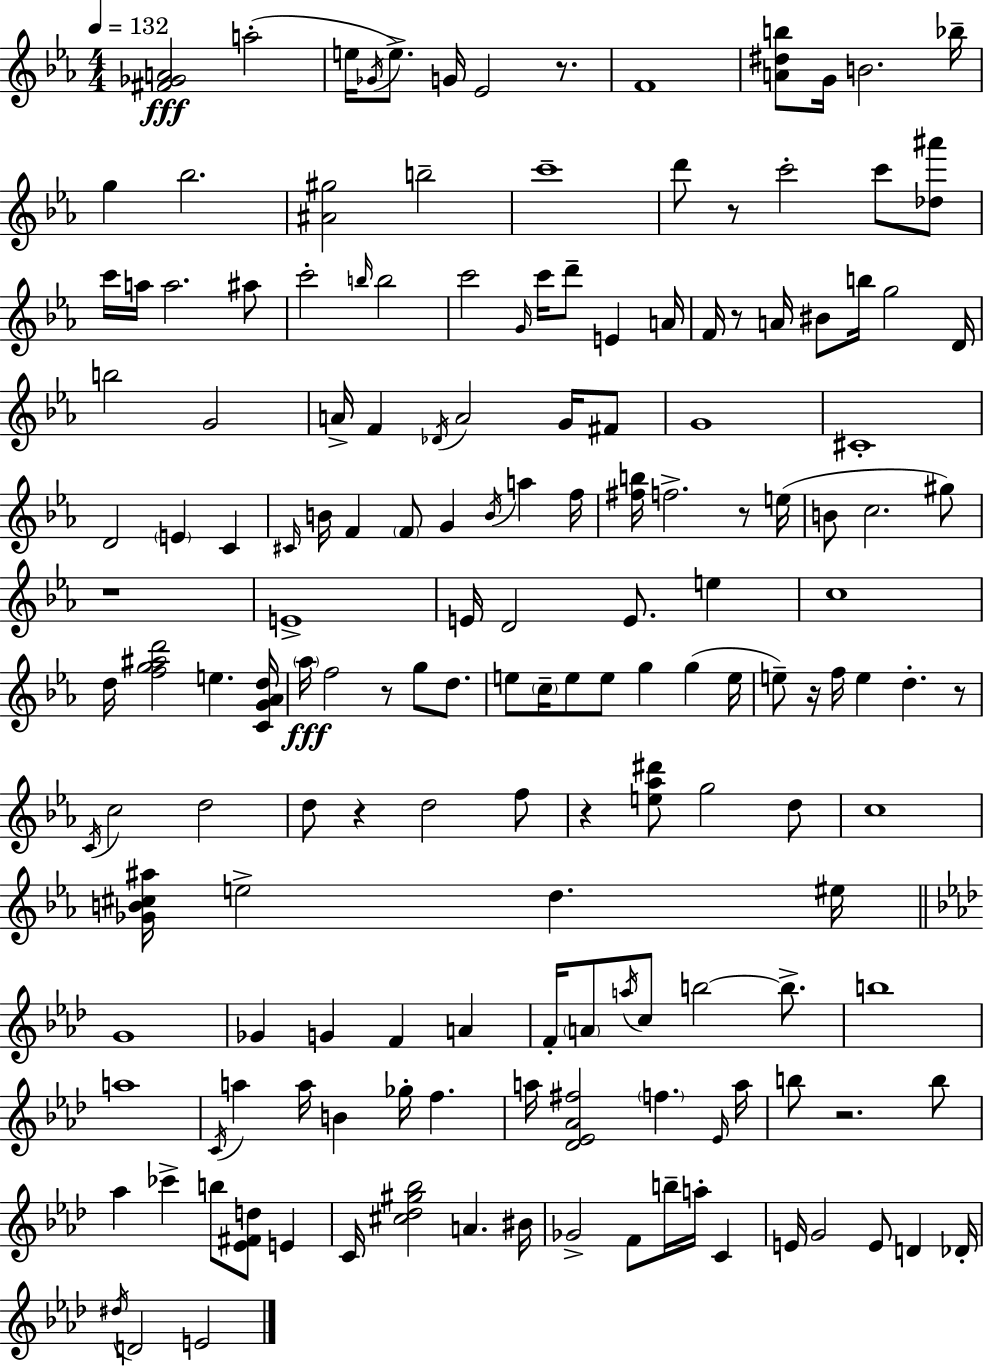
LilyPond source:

{
  \clef treble
  \numericTimeSignature
  \time 4/4
  \key c \minor
  \tempo 4 = 132
  <fis' ges' a'>2\fff a''2-.( | e''16 \acciaccatura { ges'16 }) e''8.-> g'16 ees'2 r8. | f'1 | <a' dis'' b''>8 g'16 b'2. bes''16-- | \break g''4 bes''2. | <ais' gis''>2 b''2-- | c'''1-- | d'''8 r8 c'''2-. c'''8 <des'' ais'''>8 | \break c'''16 a''16 a''2. ais''8 | c'''2-. \grace { b''16 } b''2 | c'''2 \grace { g'16 } c'''16 d'''8-- e'4 a'16 | f'16 r8 a'16 bis'8 b''16 g''2 d'16 | \break b''2 g'2 | a'16-> f'4 \acciaccatura { des'16 } a'2 g'16 fis'8 | g'1 | cis'1-. | \break d'2 \parenthesize e'4 c'4 | \grace { cis'16 } b'16 f'4 \parenthesize f'8 g'4 \acciaccatura { b'16 } a''4 f''16 | <fis'' b''>16 f''2.-> r8 e''16( | b'8 c''2. gis''8) | \break r1 | e'1-> | e'16 d'2 e'8. e''4 | c''1 | \break d''16 <f'' g'' ais'' d'''>2 e''4. <c' g' aes' d''>16 | \parenthesize aes''16\fff f''2 r8 g''8 d''8. | e''8 \parenthesize c''16-- e''8 e''8 g''4 g''4( e''16 | e''8--) r16 f''16 e''4 d''4.-. r8 | \break \acciaccatura { c'16 } c''2 d''2 | d''8 r4 d''2 f''8 | r4 <e'' aes'' dis'''>8 g''2 d''8 | c''1 | \break <ges' b' cis'' ais''>16 e''2-> d''4. eis''16 | \bar "||" \break \key f \minor g'1 | ges'4 g'4 f'4 a'4 | f'16-. \parenthesize a'8 \acciaccatura { a''16 } c''8 b''2~ b''8.-> | b''1 | \break a''1 | \acciaccatura { c'16 } a''4 a''16 b'4 ges''16-. f''4. | a''16 <des' ees' aes' fis''>2 \parenthesize f''4. \grace { ees'16 } a''16 | b''8 r2. b''8 | \break aes''4 ces'''4-> b''8 <ees' fis' d''>8 e'4 | c'16 <cis'' des'' gis'' bes''>2 a'4. bis'16 | ges'2-> f'8 b''16-- a''16-. c'4 | e'16 g'2 e'8 d'4 des'16-. | \break \acciaccatura { dis''16 } d'2 e'2 | \bar "|."
}